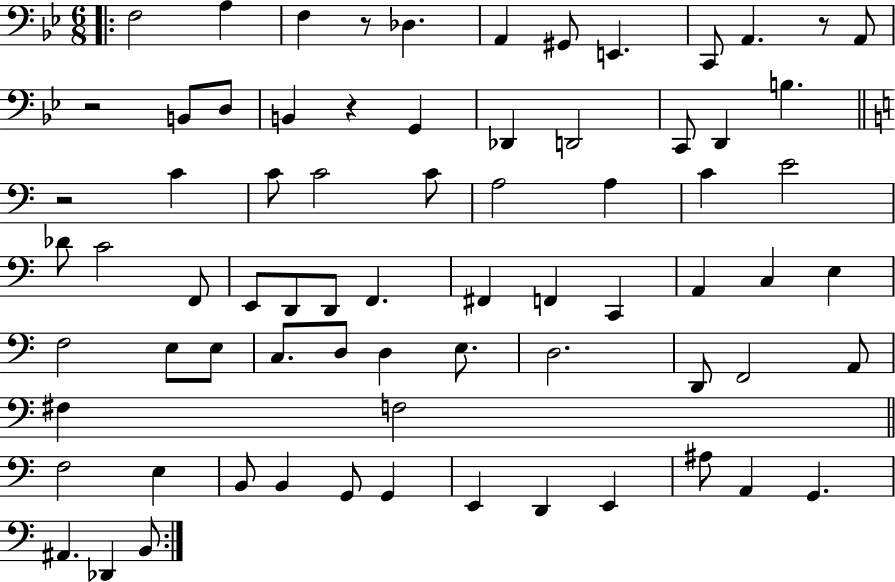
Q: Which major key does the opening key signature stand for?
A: Bb major